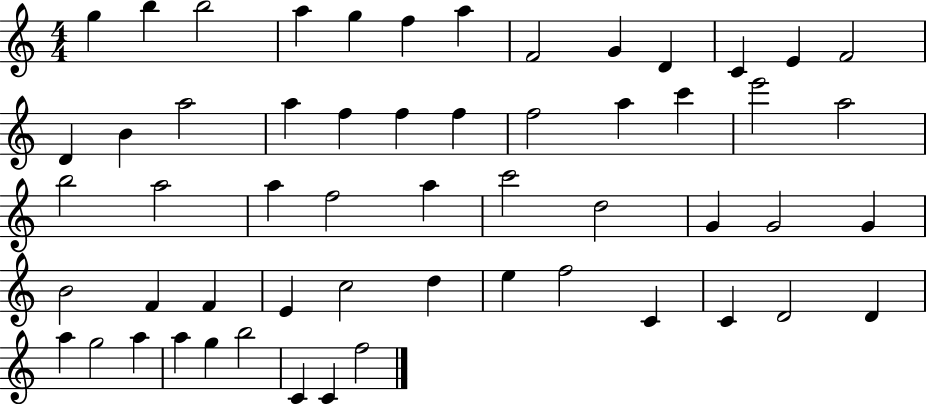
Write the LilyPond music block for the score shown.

{
  \clef treble
  \numericTimeSignature
  \time 4/4
  \key c \major
  g''4 b''4 b''2 | a''4 g''4 f''4 a''4 | f'2 g'4 d'4 | c'4 e'4 f'2 | \break d'4 b'4 a''2 | a''4 f''4 f''4 f''4 | f''2 a''4 c'''4 | e'''2 a''2 | \break b''2 a''2 | a''4 f''2 a''4 | c'''2 d''2 | g'4 g'2 g'4 | \break b'2 f'4 f'4 | e'4 c''2 d''4 | e''4 f''2 c'4 | c'4 d'2 d'4 | \break a''4 g''2 a''4 | a''4 g''4 b''2 | c'4 c'4 f''2 | \bar "|."
}